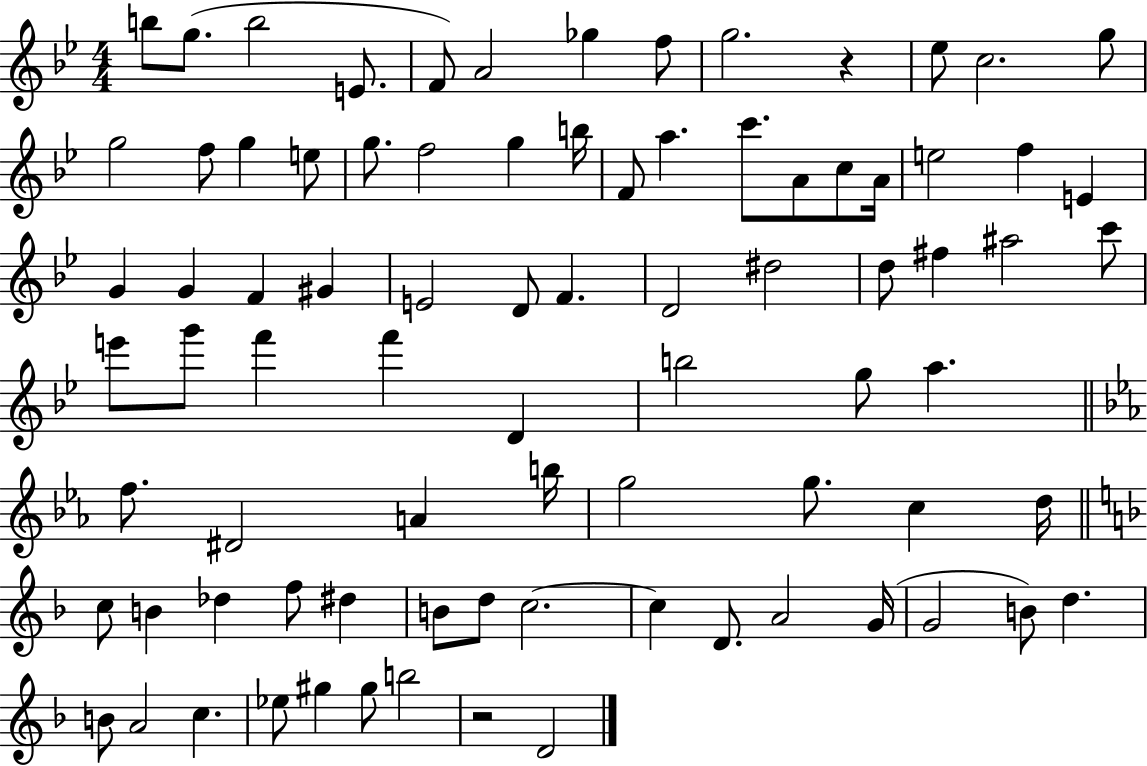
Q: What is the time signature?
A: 4/4